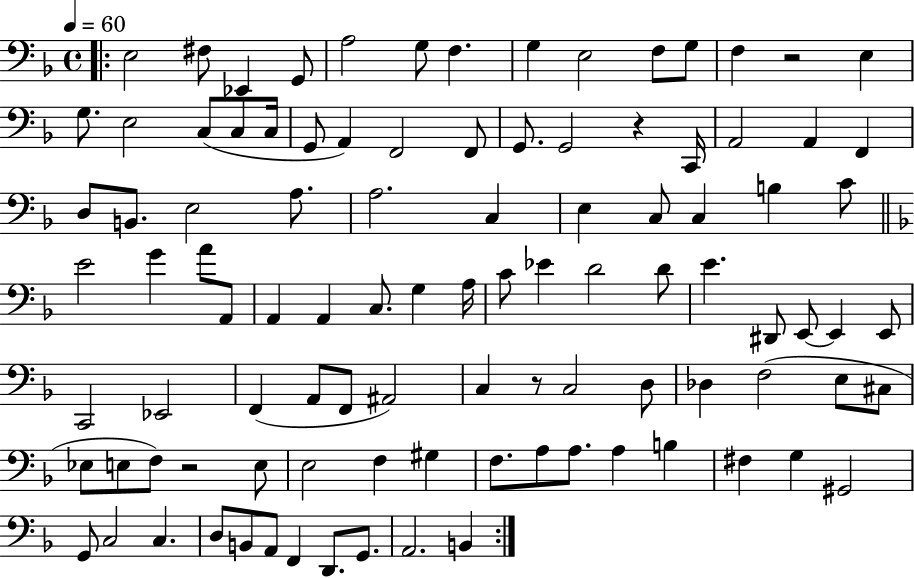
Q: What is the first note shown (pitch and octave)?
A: E3